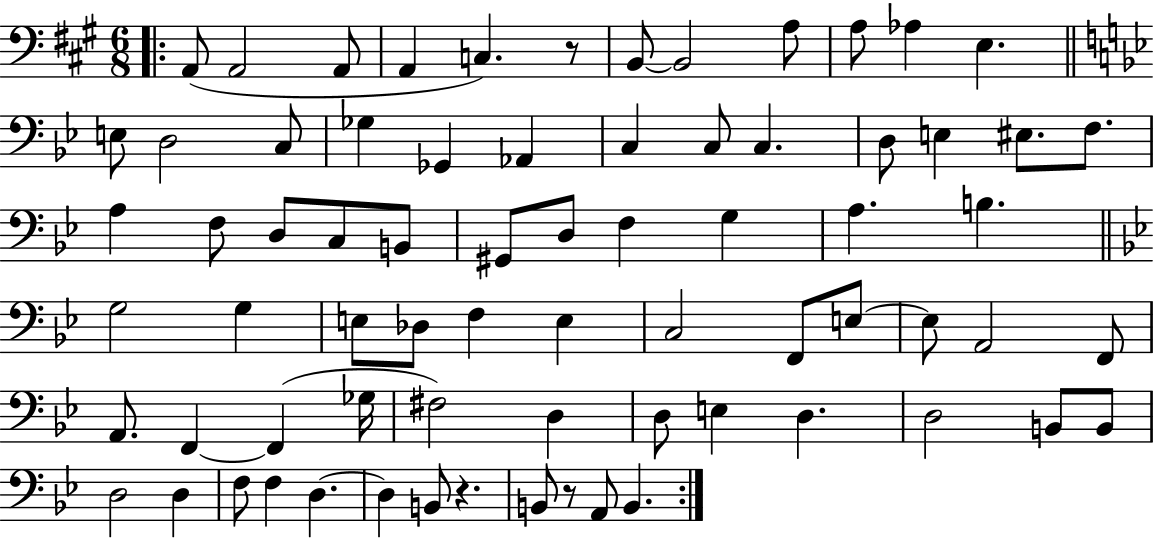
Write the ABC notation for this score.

X:1
T:
M:6/8
L:1/8
K:A clef=bass
|: (A,, A,,4 A,, | A,,2 =C,3) z | B,,- B,,4 A, | A, _A,2 E,3 ||
K:Gm clef=bass
=E, D,4 C, | _G,2 _G,,2 _A,,2 | C,2 C, C,3 | D, =E,2 ^E,3/2 F,3/2 |
A,2 F, D, C, =B,, | ^G,, D, F,2 =G,2 | A,3 =B,3 ||
K:Gm clef=bass
G,4 G,2 | =E, _D, F,2 =E,2 | C,4 F,, =E,- | =E, A,,4 F,, |
A,,3/2 F,,2- (F,,2 _G,/2 | ^F,4) D,2 | D, =E,2 D,3 | D,4 =B,, =B,, |
D,4 D,2 | F, F,2 D,3- | D,2 =B,, z3 | =B,, z A,, =B,,3 :|